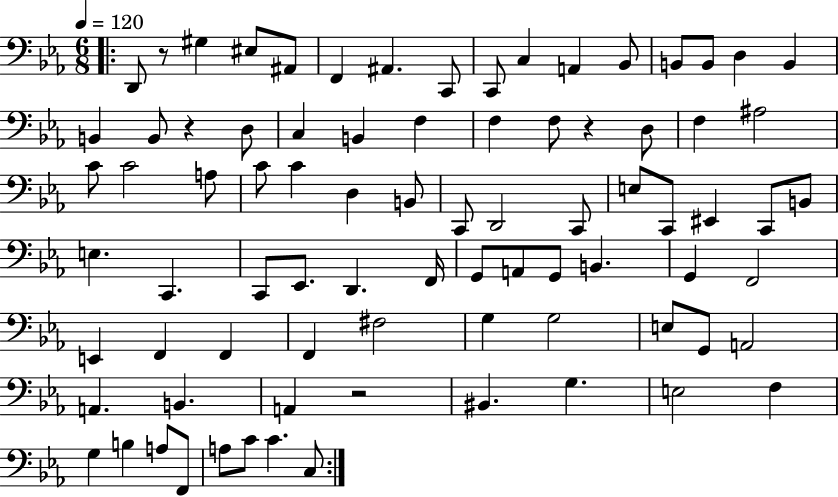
{
  \clef bass
  \numericTimeSignature
  \time 6/8
  \key ees \major
  \tempo 4 = 120
  \repeat volta 2 { \bar ".|:" d,8 r8 gis4 eis8 ais,8 | f,4 ais,4. c,8 | c,8 c4 a,4 bes,8 | b,8 b,8 d4 b,4 | \break b,4 b,8 r4 d8 | c4 b,4 f4 | f4 f8 r4 d8 | f4 ais2 | \break c'8 c'2 a8 | c'8 c'4 d4 b,8 | c,8 d,2 c,8 | e8 c,8 eis,4 c,8 b,8 | \break e4. c,4. | c,8 ees,8. d,4. f,16 | g,8 a,8 g,8 b,4. | g,4 f,2 | \break e,4 f,4 f,4 | f,4 fis2 | g4 g2 | e8 g,8 a,2 | \break a,4. b,4. | a,4 r2 | bis,4. g4. | e2 f4 | \break g4 b4 a8 f,8 | a8 c'8 c'4. c8 | }
}